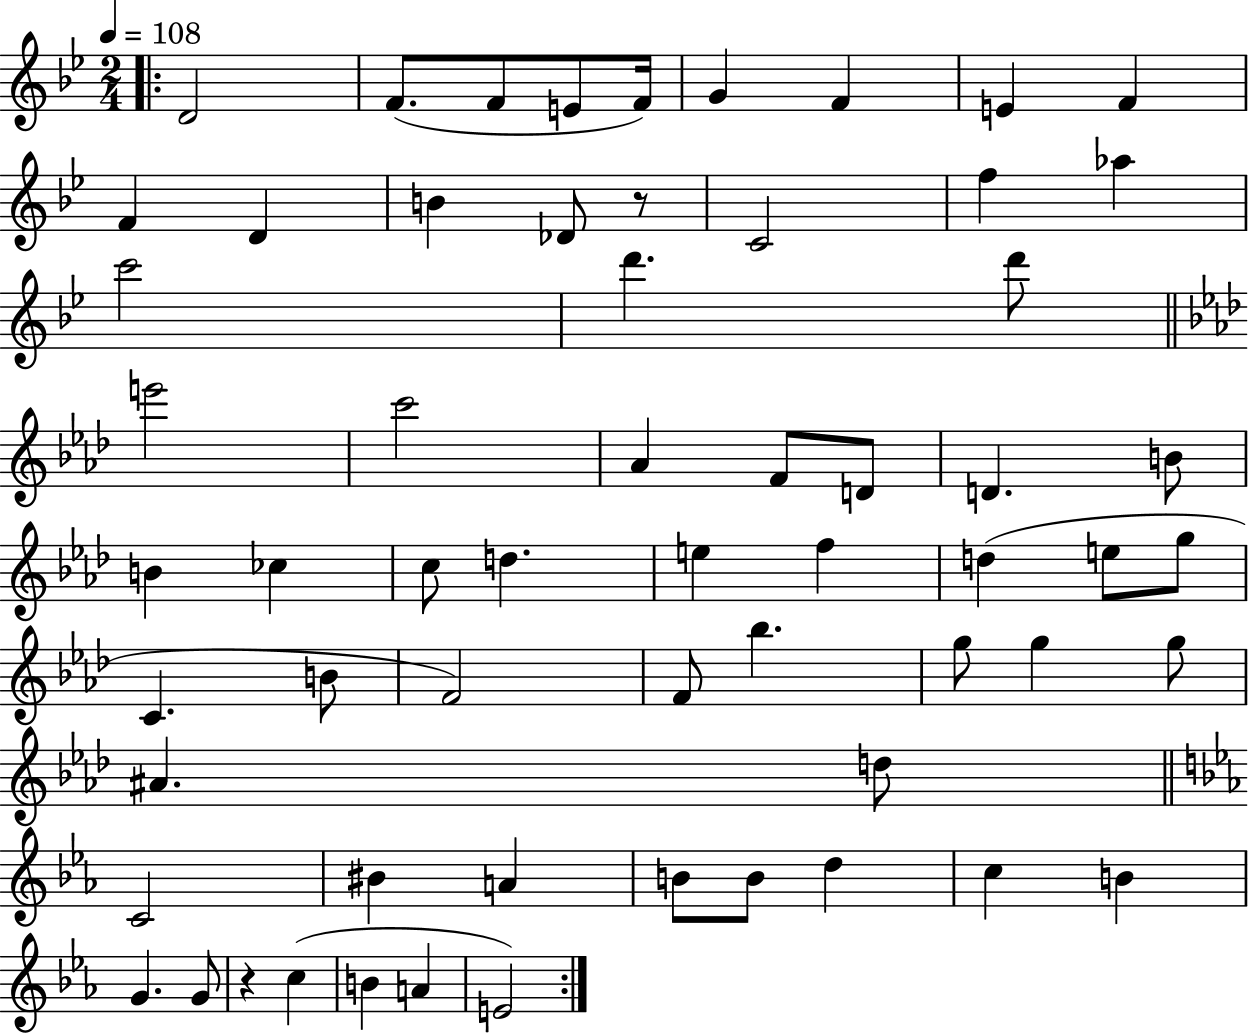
D4/h F4/e. F4/e E4/e F4/s G4/q F4/q E4/q F4/q F4/q D4/q B4/q Db4/e R/e C4/h F5/q Ab5/q C6/h D6/q. D6/e E6/h C6/h Ab4/q F4/e D4/e D4/q. B4/e B4/q Cb5/q C5/e D5/q. E5/q F5/q D5/q E5/e G5/e C4/q. B4/e F4/h F4/e Bb5/q. G5/e G5/q G5/e A#4/q. D5/e C4/h B#4/q A4/q B4/e B4/e D5/q C5/q B4/q G4/q. G4/e R/q C5/q B4/q A4/q E4/h